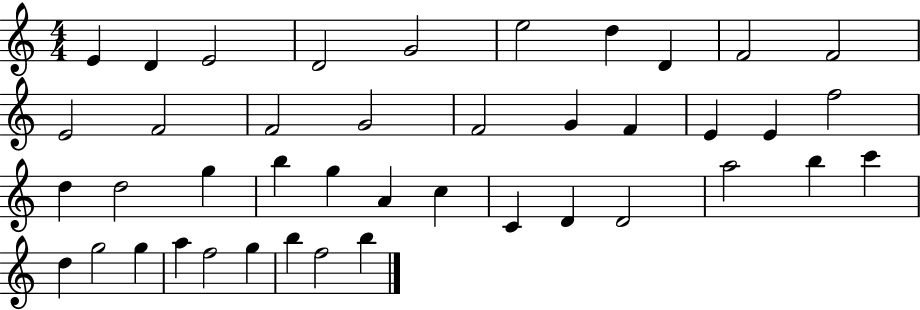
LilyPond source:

{
  \clef treble
  \numericTimeSignature
  \time 4/4
  \key c \major
  e'4 d'4 e'2 | d'2 g'2 | e''2 d''4 d'4 | f'2 f'2 | \break e'2 f'2 | f'2 g'2 | f'2 g'4 f'4 | e'4 e'4 f''2 | \break d''4 d''2 g''4 | b''4 g''4 a'4 c''4 | c'4 d'4 d'2 | a''2 b''4 c'''4 | \break d''4 g''2 g''4 | a''4 f''2 g''4 | b''4 f''2 b''4 | \bar "|."
}